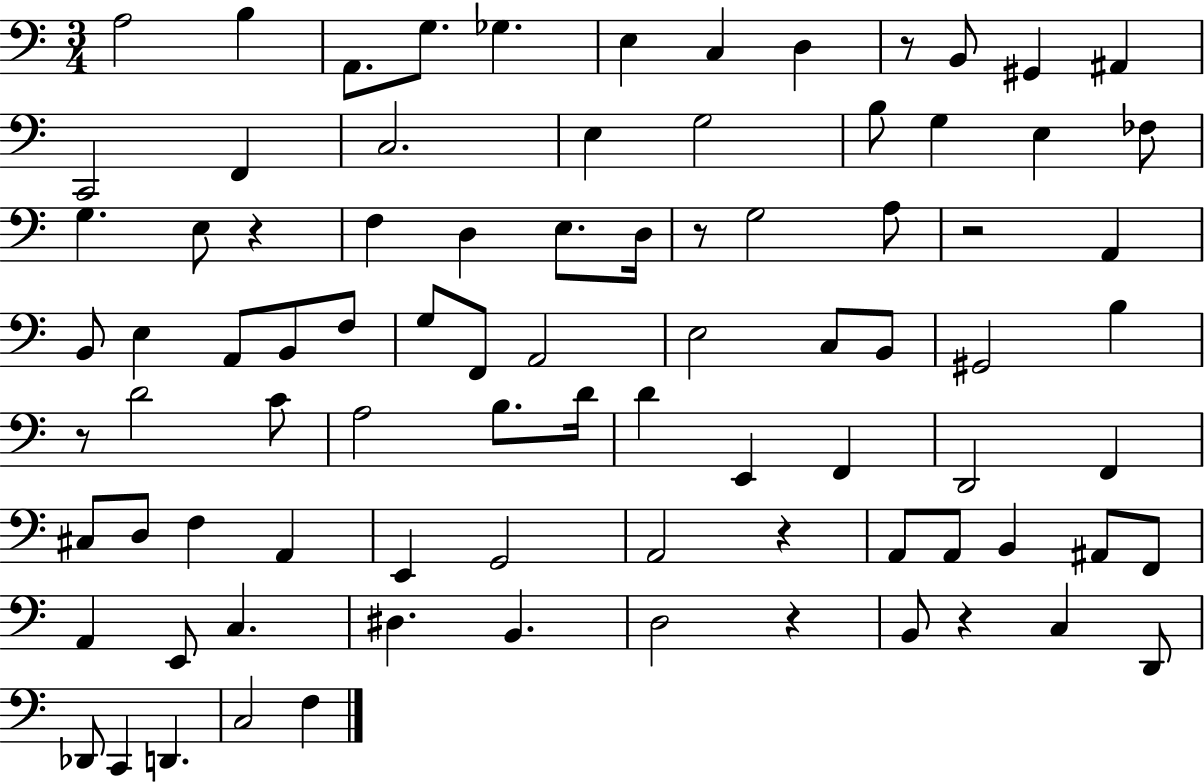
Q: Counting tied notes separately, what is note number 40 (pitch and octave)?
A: B2